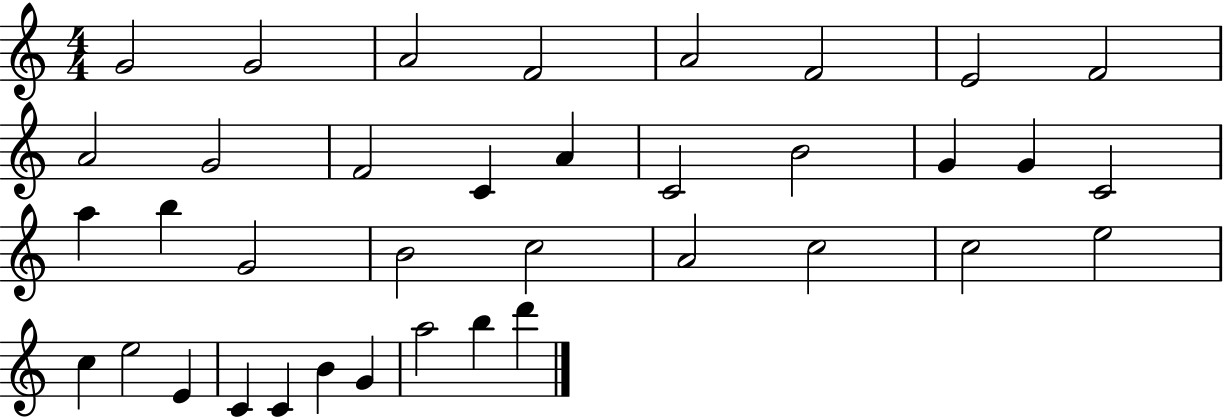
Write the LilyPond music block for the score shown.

{
  \clef treble
  \numericTimeSignature
  \time 4/4
  \key c \major
  g'2 g'2 | a'2 f'2 | a'2 f'2 | e'2 f'2 | \break a'2 g'2 | f'2 c'4 a'4 | c'2 b'2 | g'4 g'4 c'2 | \break a''4 b''4 g'2 | b'2 c''2 | a'2 c''2 | c''2 e''2 | \break c''4 e''2 e'4 | c'4 c'4 b'4 g'4 | a''2 b''4 d'''4 | \bar "|."
}